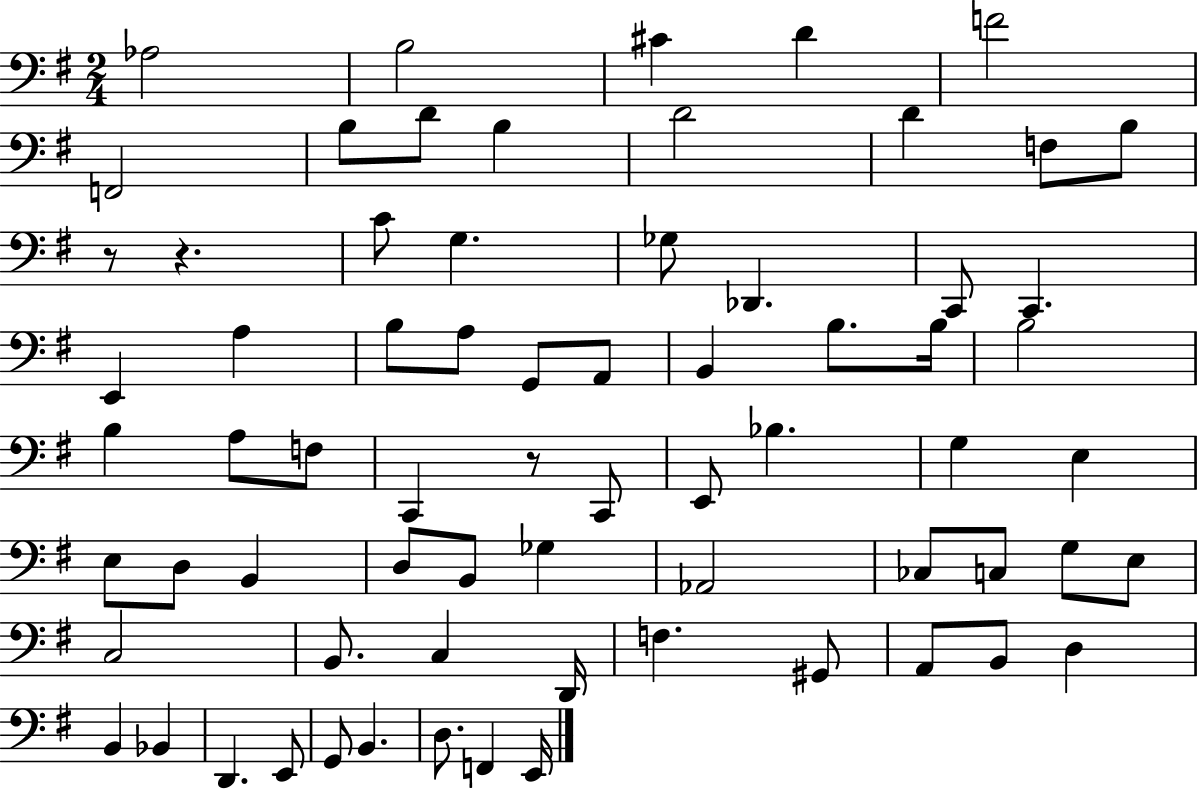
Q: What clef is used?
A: bass